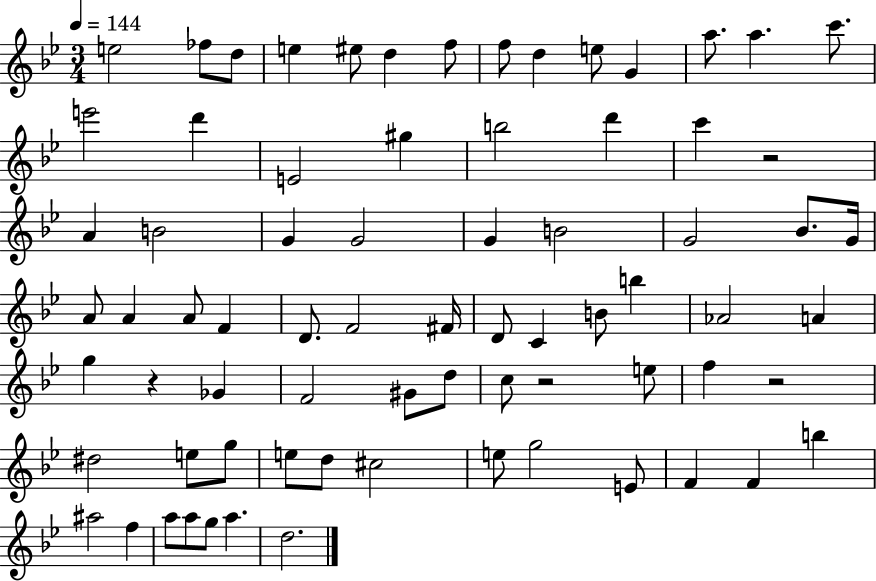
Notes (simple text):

E5/h Fb5/e D5/e E5/q E#5/e D5/q F5/e F5/e D5/q E5/e G4/q A5/e. A5/q. C6/e. E6/h D6/q E4/h G#5/q B5/h D6/q C6/q R/h A4/q B4/h G4/q G4/h G4/q B4/h G4/h Bb4/e. G4/s A4/e A4/q A4/e F4/q D4/e. F4/h F#4/s D4/e C4/q B4/e B5/q Ab4/h A4/q G5/q R/q Gb4/q F4/h G#4/e D5/e C5/e R/h E5/e F5/q R/h D#5/h E5/e G5/e E5/e D5/e C#5/h E5/e G5/h E4/e F4/q F4/q B5/q A#5/h F5/q A5/e A5/e G5/e A5/q. D5/h.